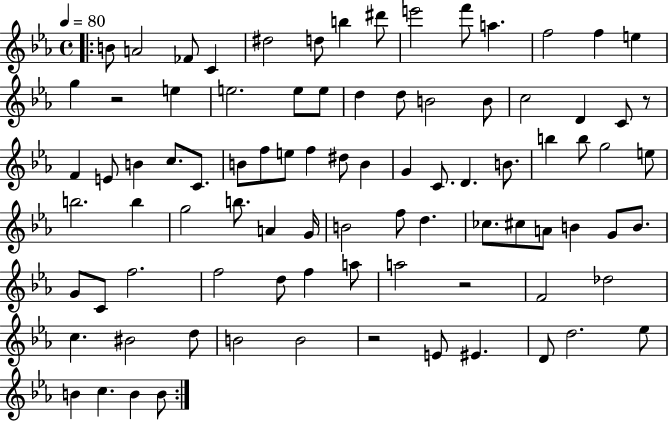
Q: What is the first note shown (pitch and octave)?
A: B4